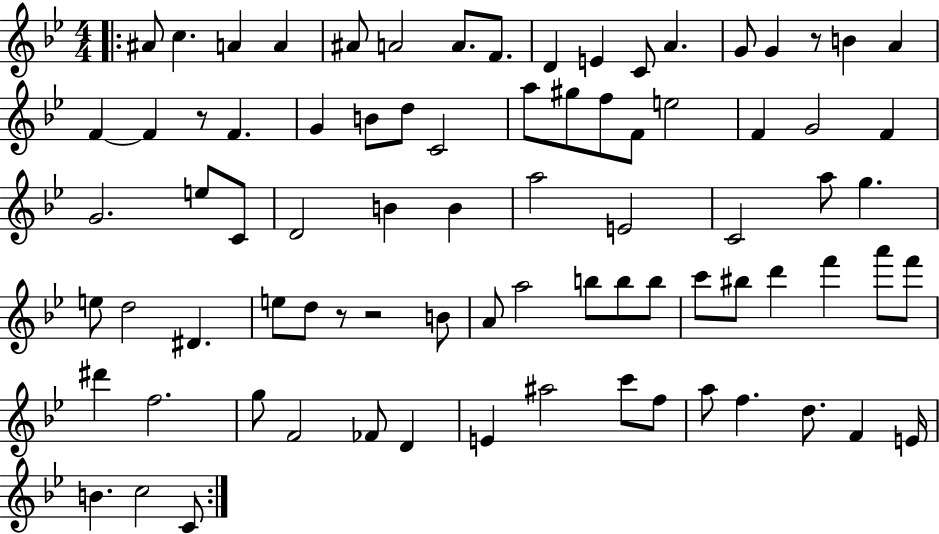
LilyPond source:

{
  \clef treble
  \numericTimeSignature
  \time 4/4
  \key bes \major
  \repeat volta 2 { \bar ".|:" ais'8 c''4. a'4 a'4 | ais'8 a'2 a'8. f'8. | d'4 e'4 c'8 a'4. | g'8 g'4 r8 b'4 a'4 | \break f'4~ f'4 r8 f'4. | g'4 b'8 d''8 c'2 | a''8 gis''8 f''8 f'8 e''2 | f'4 g'2 f'4 | \break g'2. e''8 c'8 | d'2 b'4 b'4 | a''2 e'2 | c'2 a''8 g''4. | \break e''8 d''2 dis'4. | e''8 d''8 r8 r2 b'8 | a'8 a''2 b''8 b''8 b''8 | c'''8 bis''8 d'''4 f'''4 a'''8 f'''8 | \break dis'''4 f''2. | g''8 f'2 fes'8 d'4 | e'4 ais''2 c'''8 f''8 | a''8 f''4. d''8. f'4 e'16 | \break b'4. c''2 c'8 | }
}